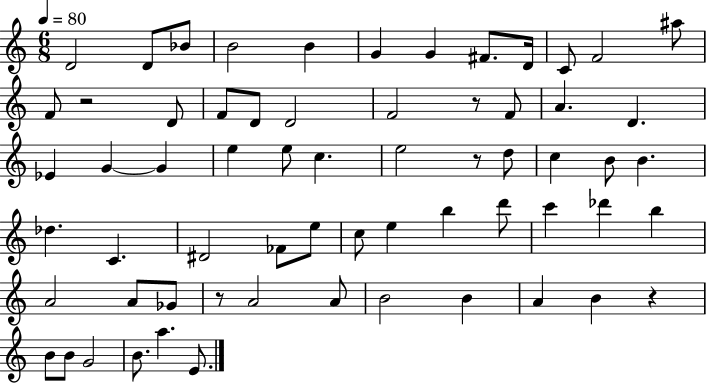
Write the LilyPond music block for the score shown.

{
  \clef treble
  \numericTimeSignature
  \time 6/8
  \key c \major
  \tempo 4 = 80
  d'2 d'8 bes'8 | b'2 b'4 | g'4 g'4 fis'8. d'16 | c'8 f'2 ais''8 | \break f'8 r2 d'8 | f'8 d'8 d'2 | f'2 r8 f'8 | a'4. d'4. | \break ees'4 g'4~ g'4 | e''4 e''8 c''4. | e''2 r8 d''8 | c''4 b'8 b'4. | \break des''4. c'4. | dis'2 fes'8 e''8 | c''8 e''4 b''4 d'''8 | c'''4 des'''4 b''4 | \break a'2 a'8 ges'8 | r8 a'2 a'8 | b'2 b'4 | a'4 b'4 r4 | \break b'8 b'8 g'2 | b'8. a''4. e'8. | \bar "|."
}